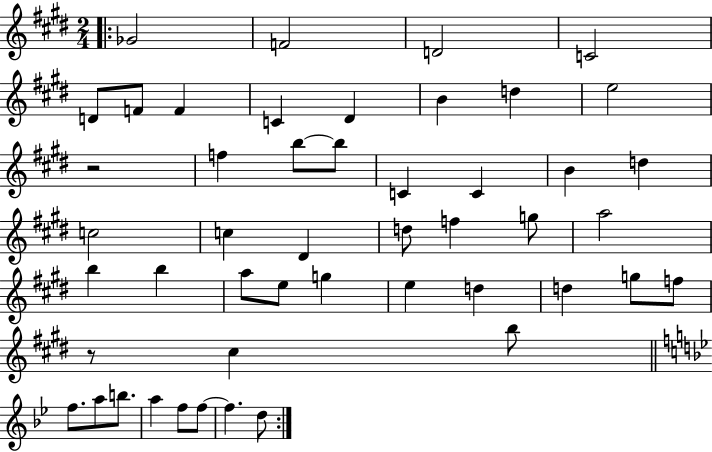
{
  \clef treble
  \numericTimeSignature
  \time 2/4
  \key e \major
  \repeat volta 2 { \bar ".|:" ges'2 | f'2 | d'2 | c'2 | \break d'8 f'8 f'4 | c'4 dis'4 | b'4 d''4 | e''2 | \break r2 | f''4 b''8~ b''8 | c'4 c'4 | b'4 d''4 | \break c''2 | c''4 dis'4 | d''8 f''4 g''8 | a''2 | \break b''4 b''4 | a''8 e''8 g''4 | e''4 d''4 | d''4 g''8 f''8 | \break r8 cis''4 b''8 | \bar "||" \break \key bes \major f''8. a''8 b''8. | a''4 f''8 f''8~ | f''4. d''8 | }
}